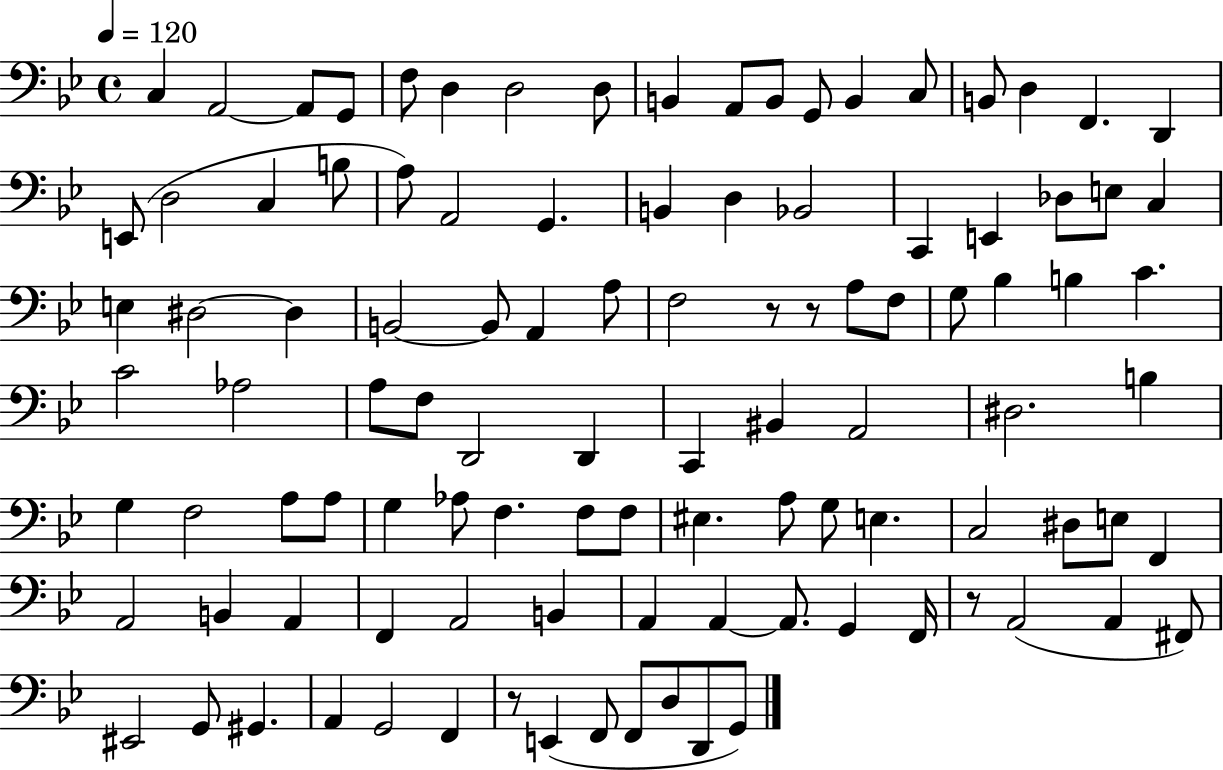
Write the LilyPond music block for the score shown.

{
  \clef bass
  \time 4/4
  \defaultTimeSignature
  \key bes \major
  \tempo 4 = 120
  c4 a,2~ a,8 g,8 | f8 d4 d2 d8 | b,4 a,8 b,8 g,8 b,4 c8 | b,8 d4 f,4. d,4 | \break e,8( d2 c4 b8 | a8) a,2 g,4. | b,4 d4 bes,2 | c,4 e,4 des8 e8 c4 | \break e4 dis2~ dis4 | b,2~ b,8 a,4 a8 | f2 r8 r8 a8 f8 | g8 bes4 b4 c'4. | \break c'2 aes2 | a8 f8 d,2 d,4 | c,4 bis,4 a,2 | dis2. b4 | \break g4 f2 a8 a8 | g4 aes8 f4. f8 f8 | eis4. a8 g8 e4. | c2 dis8 e8 f,4 | \break a,2 b,4 a,4 | f,4 a,2 b,4 | a,4 a,4~ a,8. g,4 f,16 | r8 a,2( a,4 fis,8) | \break eis,2 g,8 gis,4. | a,4 g,2 f,4 | r8 e,4( f,8 f,8 d8 d,8 g,8) | \bar "|."
}